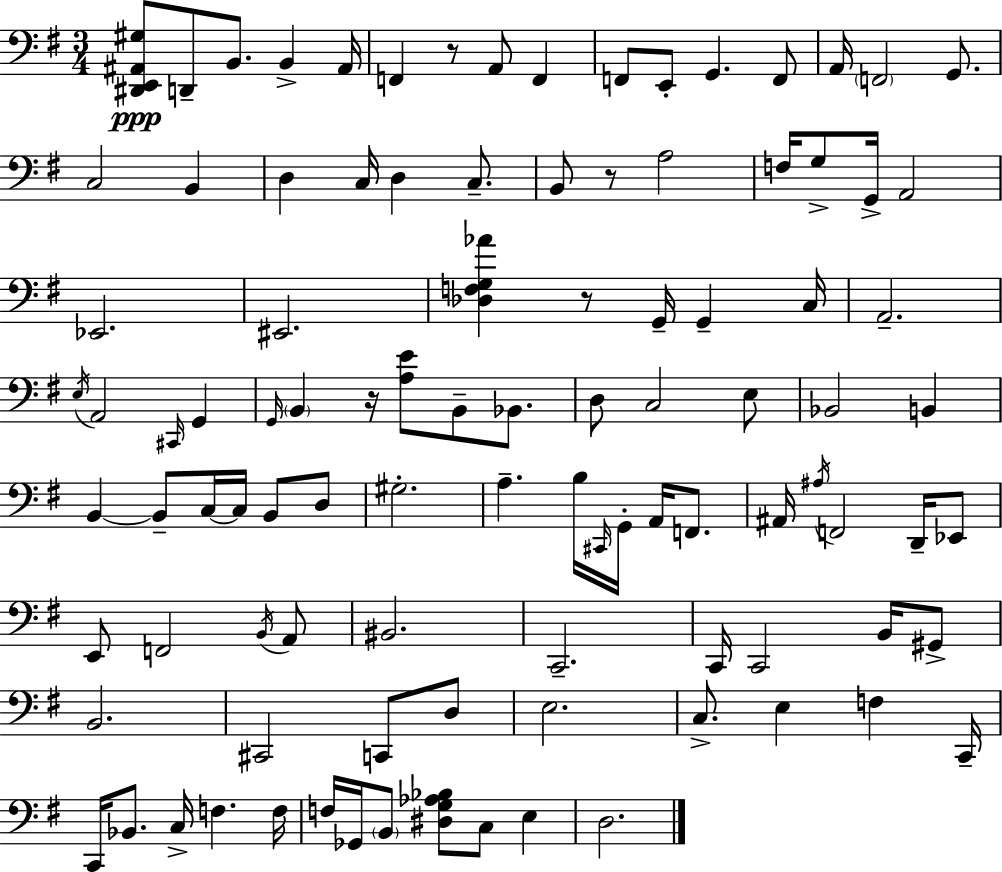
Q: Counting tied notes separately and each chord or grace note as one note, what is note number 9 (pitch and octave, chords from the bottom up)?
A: F2